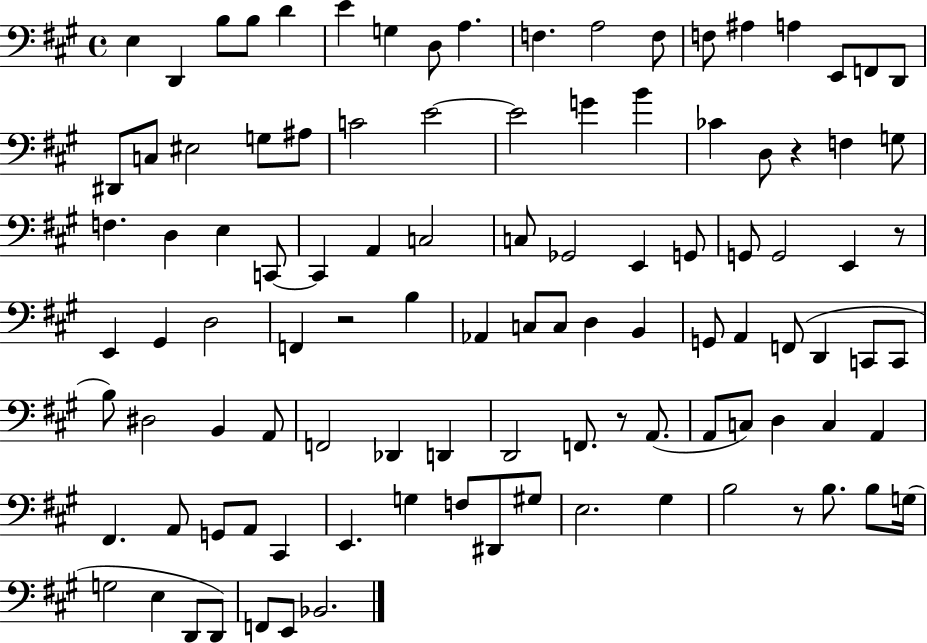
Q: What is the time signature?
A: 4/4